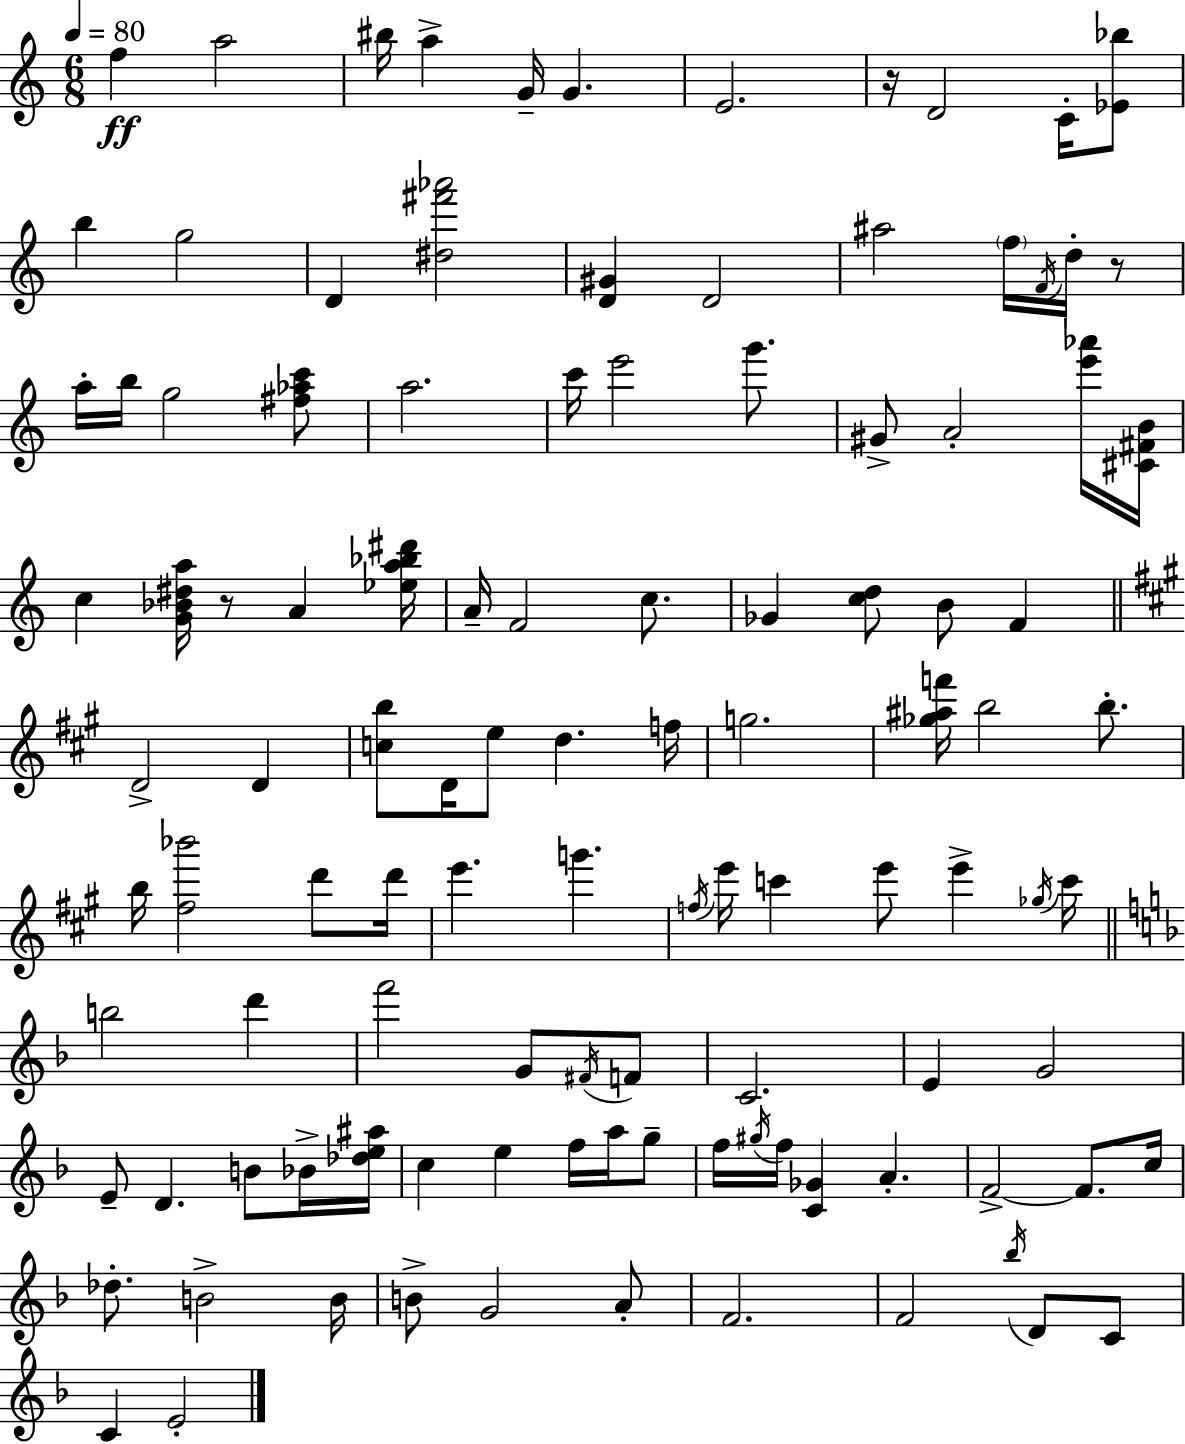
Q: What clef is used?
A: treble